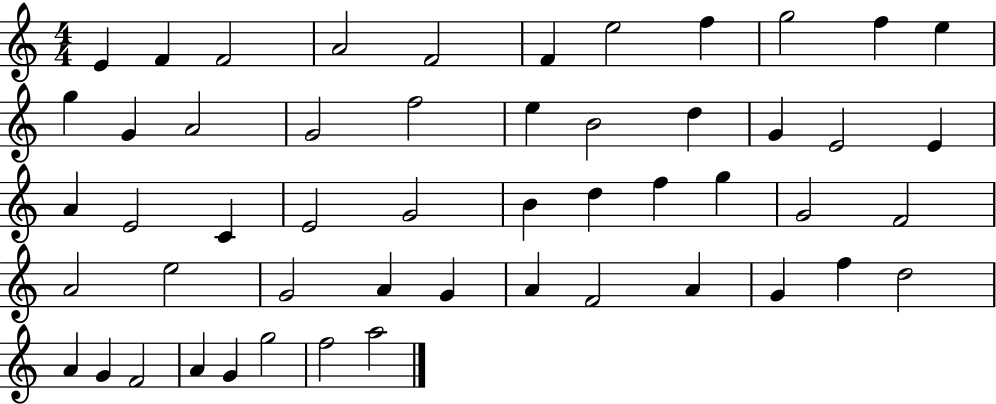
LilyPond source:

{
  \clef treble
  \numericTimeSignature
  \time 4/4
  \key c \major
  e'4 f'4 f'2 | a'2 f'2 | f'4 e''2 f''4 | g''2 f''4 e''4 | \break g''4 g'4 a'2 | g'2 f''2 | e''4 b'2 d''4 | g'4 e'2 e'4 | \break a'4 e'2 c'4 | e'2 g'2 | b'4 d''4 f''4 g''4 | g'2 f'2 | \break a'2 e''2 | g'2 a'4 g'4 | a'4 f'2 a'4 | g'4 f''4 d''2 | \break a'4 g'4 f'2 | a'4 g'4 g''2 | f''2 a''2 | \bar "|."
}